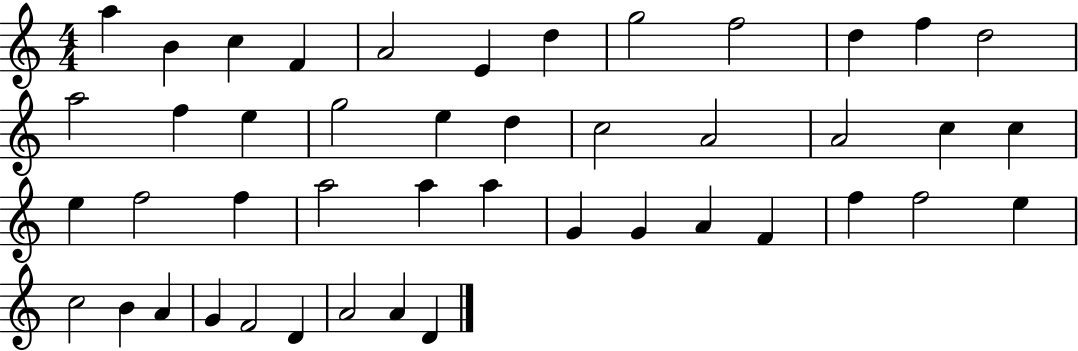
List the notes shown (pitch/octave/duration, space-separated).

A5/q B4/q C5/q F4/q A4/h E4/q D5/q G5/h F5/h D5/q F5/q D5/h A5/h F5/q E5/q G5/h E5/q D5/q C5/h A4/h A4/h C5/q C5/q E5/q F5/h F5/q A5/h A5/q A5/q G4/q G4/q A4/q F4/q F5/q F5/h E5/q C5/h B4/q A4/q G4/q F4/h D4/q A4/h A4/q D4/q